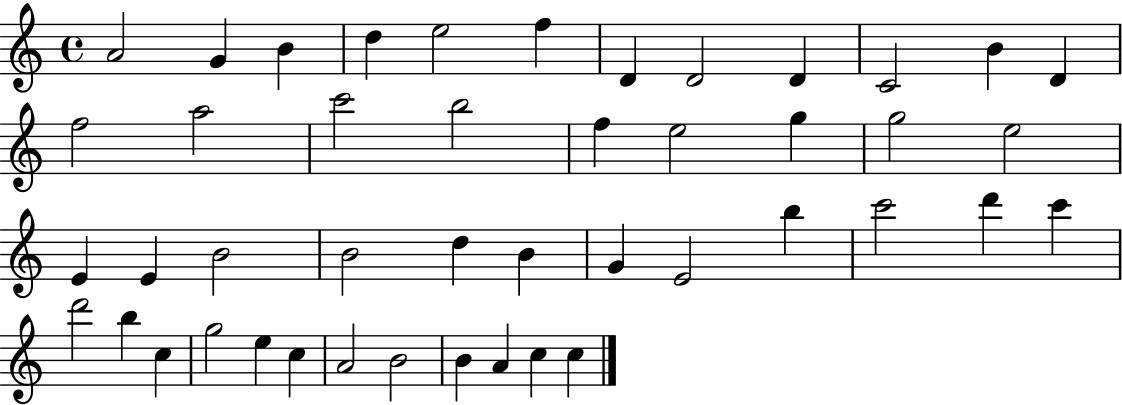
A4/h G4/q B4/q D5/q E5/h F5/q D4/q D4/h D4/q C4/h B4/q D4/q F5/h A5/h C6/h B5/h F5/q E5/h G5/q G5/h E5/h E4/q E4/q B4/h B4/h D5/q B4/q G4/q E4/h B5/q C6/h D6/q C6/q D6/h B5/q C5/q G5/h E5/q C5/q A4/h B4/h B4/q A4/q C5/q C5/q